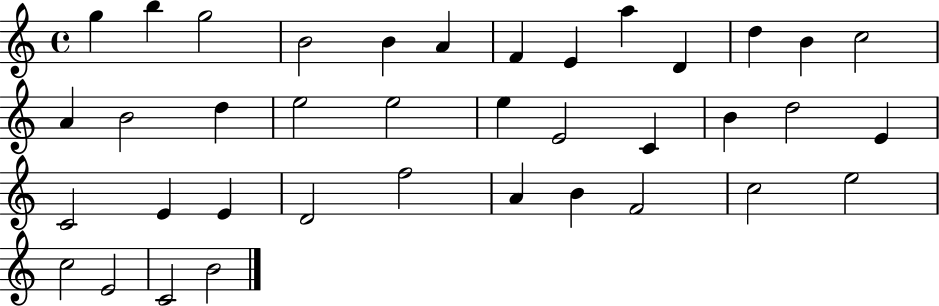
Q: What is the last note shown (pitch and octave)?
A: B4